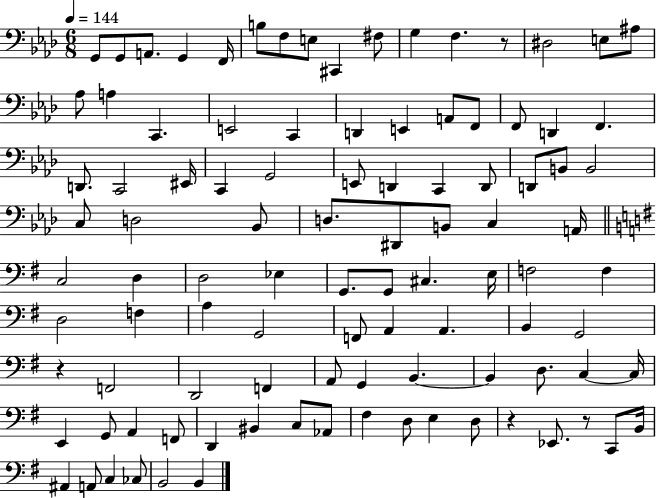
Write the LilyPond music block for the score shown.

{
  \clef bass
  \numericTimeSignature
  \time 6/8
  \key aes \major
  \tempo 4 = 144
  g,8 g,8 a,8. g,4 f,16 | b8 f8 e8 cis,4 fis8 | g4 f4. r8 | dis2 e8 ais8 | \break aes8 a4 c,4. | e,2 c,4 | d,4 e,4 a,8 f,8 | f,8 d,4 f,4. | \break d,8. c,2 eis,16 | c,4 g,2 | e,8 d,4 c,4 d,8 | d,8 b,8 b,2 | \break c8 d2 bes,8 | d8. dis,8 b,8 c4 a,16 | \bar "||" \break \key g \major c2 d4 | d2 ees4 | g,8. g,8 cis4. e16 | f2 f4 | \break d2 f4 | a4 g,2 | f,8 a,4 a,4. | b,4 g,2 | \break r4 f,2 | d,2 f,4 | a,8 g,4 b,4.~ | b,4 d8. c4~ c16 | \break e,4 g,8 a,4 f,8 | d,4 bis,4 c8 aes,8 | fis4 d8 e4 d8 | r4 ees,8. r8 c,8 b,16 | \break ais,4 a,8 c4 ces8 | b,2 b,4 | \bar "|."
}